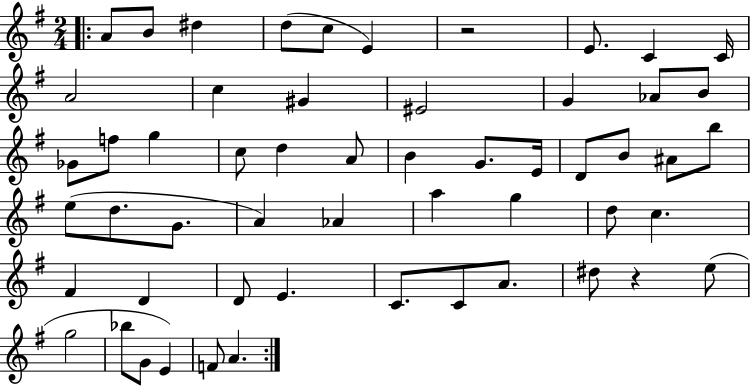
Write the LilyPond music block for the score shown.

{
  \clef treble
  \numericTimeSignature
  \time 2/4
  \key g \major
  \repeat volta 2 { \bar ".|:" a'8 b'8 dis''4 | d''8( c''8 e'4) | r2 | e'8. c'4 c'16 | \break a'2 | c''4 gis'4 | eis'2 | g'4 aes'8 b'8 | \break ges'8 f''8 g''4 | c''8 d''4 a'8 | b'4 g'8. e'16 | d'8 b'8 ais'8 b''8 | \break e''8( d''8. g'8. | a'4) aes'4 | a''4 g''4 | d''8 c''4. | \break fis'4 d'4 | d'8 e'4. | c'8. c'8 a'8. | dis''8 r4 e''8( | \break g''2 | bes''8 g'8 e'4) | f'8 a'4. | }
}